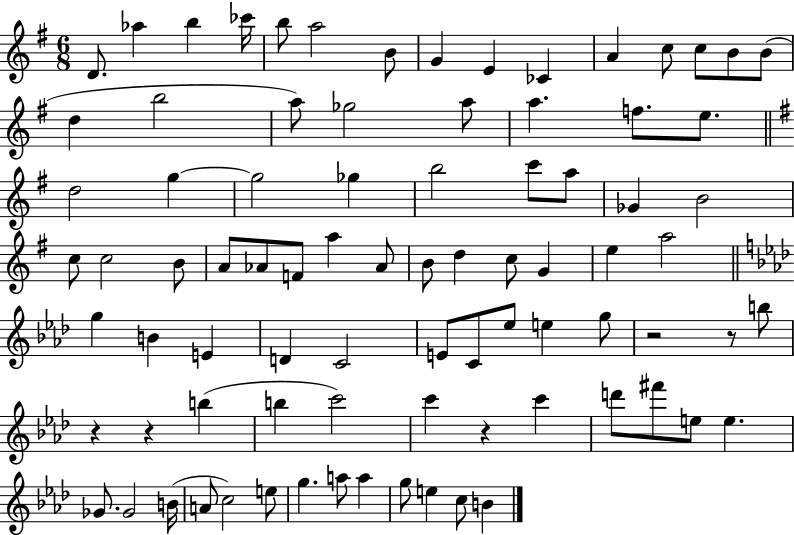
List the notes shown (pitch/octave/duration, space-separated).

D4/e. Ab5/q B5/q Cb6/s B5/e A5/h B4/e G4/q E4/q Cb4/q A4/q C5/e C5/e B4/e B4/e D5/q B5/h A5/e Gb5/h A5/e A5/q. F5/e. E5/e. D5/h G5/q G5/h Gb5/q B5/h C6/e A5/e Gb4/q B4/h C5/e C5/h B4/e A4/e Ab4/e F4/e A5/q Ab4/e B4/e D5/q C5/e G4/q E5/q A5/h G5/q B4/q E4/q D4/q C4/h E4/e C4/e Eb5/e E5/q G5/e R/h R/e B5/e R/q R/q B5/q B5/q C6/h C6/q R/q C6/q D6/e F#6/e E5/e E5/q. Gb4/e. Gb4/h B4/s A4/e C5/h E5/e G5/q. A5/e A5/q G5/e E5/q C5/e B4/q